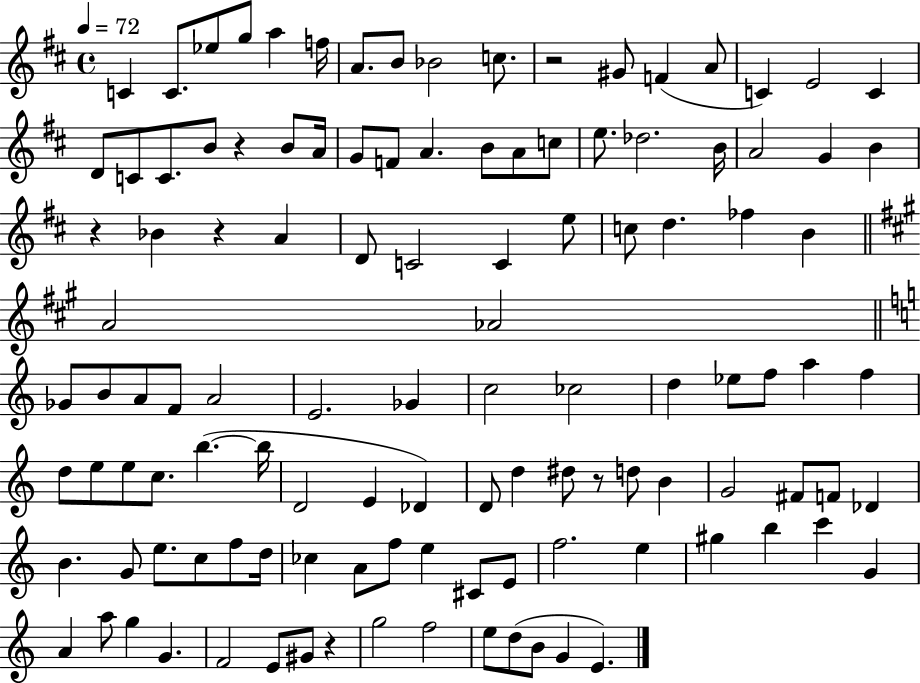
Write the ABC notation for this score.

X:1
T:
M:C
L:1/8
Q:1/4=72
K:D
=C2 =C3/2 _e g a2 =f/2 | A3/2 B _B4 =c3/2 | z4 ^G (=F2 A | =C2) E4 =C2 |
D =C =C3/2 B z2 B A/2 | G =F A3 B A =c | e3/2 _d6 B/2 | A4 G2 B2 |
z2 _B2 z2 A2 | D =C4 =C2 e | =c d3 _f2 B2 ||
K:A
A4 _A4 ||
K:C
_G B A F A4 | E6 _G2 | c4 _c4 | d2 _e f a2 f2 |
d e e c3/2 (b3- b/2 | D4 E2 _D2) | D d2 ^d z =d B2 | G4 ^F =F _D2 |
B3 G e3/2 c f d/2 | _c2 A f e2 ^C E | f6 e2 | ^g2 b2 c'2 =G2 |
A2 a g2 G3 | F4 E ^G z2 | g4 f4 | e (d B G2 E3) |]